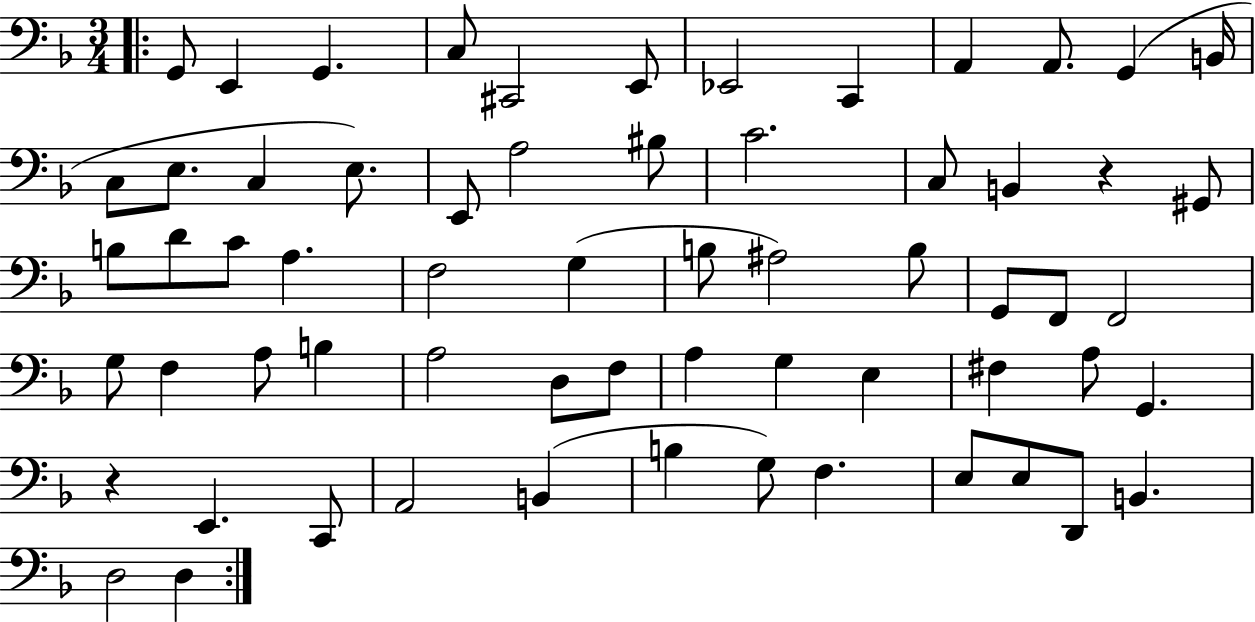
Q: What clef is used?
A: bass